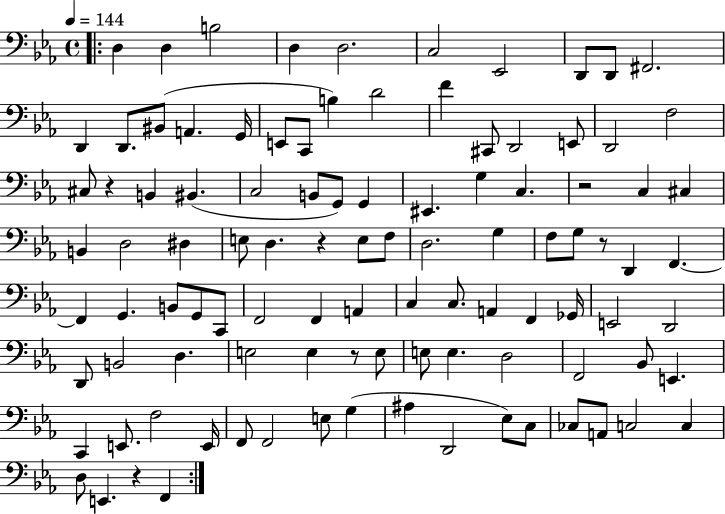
{
  \clef bass
  \time 4/4
  \defaultTimeSignature
  \key ees \major
  \tempo 4 = 144
  \repeat volta 2 { \bar ".|:" d4 d4 b2 | d4 d2. | c2 ees,2 | d,8 d,8 fis,2. | \break d,4 d,8. bis,8( a,4. g,16 | e,8 c,8 b4) d'2 | f'4 cis,8 d,2 e,8 | d,2 f2 | \break cis8 r4 b,4 bis,4.( | c2 b,8 g,8) g,4 | eis,4. g4 c4. | r2 c4 cis4 | \break b,4 d2 dis4 | e8 d4. r4 e8 f8 | d2. g4 | f8 g8 r8 d,4 f,4.~ | \break f,4 g,4. b,8 g,8 c,8 | f,2 f,4 a,4 | c4 c8. a,4 f,4 ges,16 | e,2 d,2 | \break d,8 b,2 d4. | e2 e4 r8 e8 | e8 e4. d2 | f,2 bes,8 e,4. | \break c,4 e,8. f2 e,16 | f,8 f,2 e8 g4( | ais4 d,2 ees8) c8 | ces8 a,8 c2 c4 | \break d8 e,4. r4 f,4 | }
}